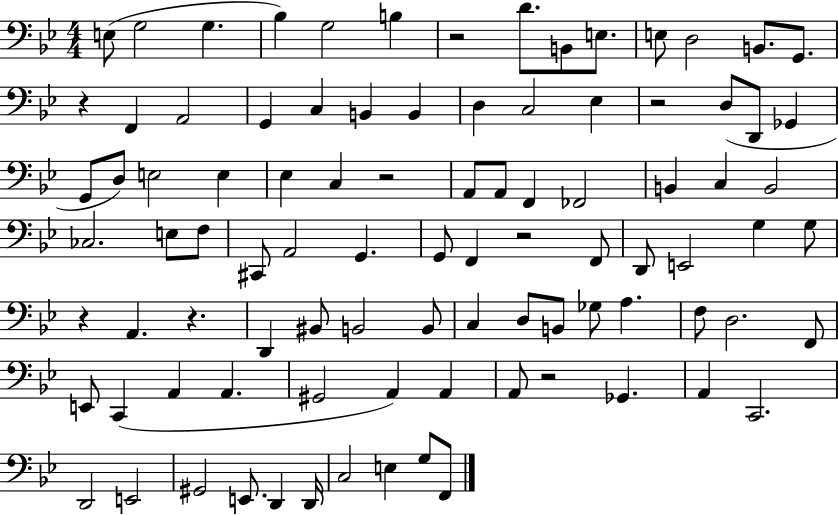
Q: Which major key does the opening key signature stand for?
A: Bb major